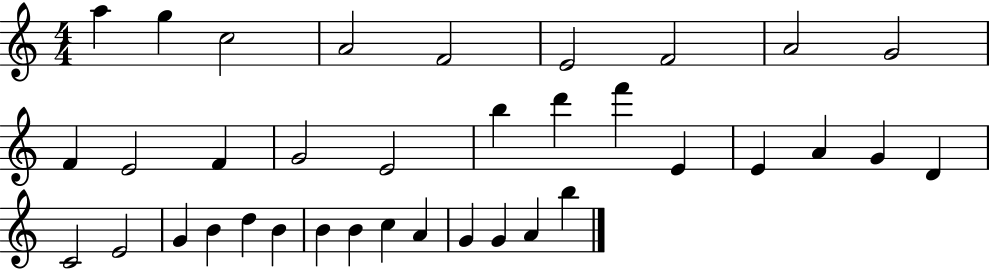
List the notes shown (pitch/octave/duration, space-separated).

A5/q G5/q C5/h A4/h F4/h E4/h F4/h A4/h G4/h F4/q E4/h F4/q G4/h E4/h B5/q D6/q F6/q E4/q E4/q A4/q G4/q D4/q C4/h E4/h G4/q B4/q D5/q B4/q B4/q B4/q C5/q A4/q G4/q G4/q A4/q B5/q